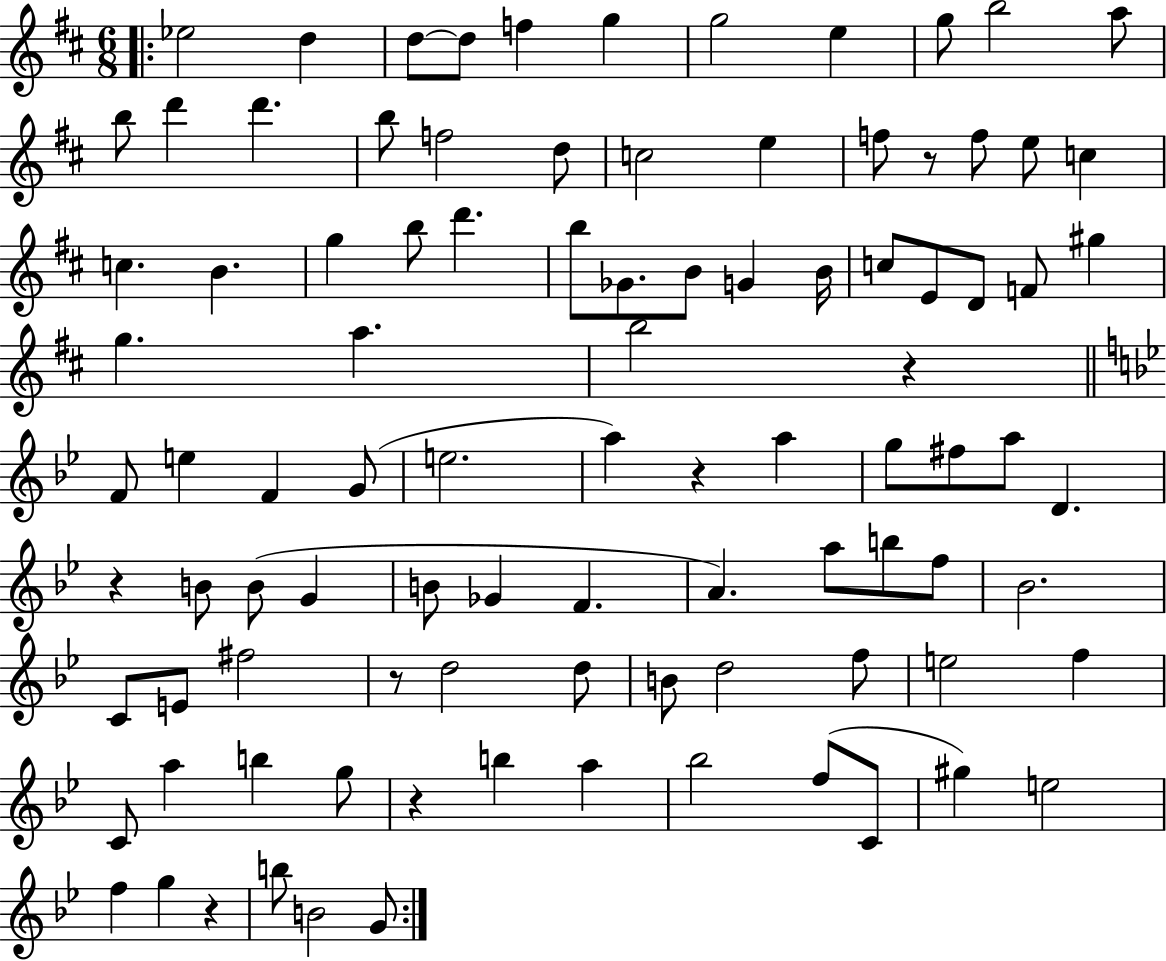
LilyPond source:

{
  \clef treble
  \numericTimeSignature
  \time 6/8
  \key d \major
  \repeat volta 2 { \bar ".|:" ees''2 d''4 | d''8~ d''8 f''4 g''4 | g''2 e''4 | g''8 b''2 a''8 | \break b''8 d'''4 d'''4. | b''8 f''2 d''8 | c''2 e''4 | f''8 r8 f''8 e''8 c''4 | \break c''4. b'4. | g''4 b''8 d'''4. | b''8 ges'8. b'8 g'4 b'16 | c''8 e'8 d'8 f'8 gis''4 | \break g''4. a''4. | b''2 r4 | \bar "||" \break \key g \minor f'8 e''4 f'4 g'8( | e''2. | a''4) r4 a''4 | g''8 fis''8 a''8 d'4. | \break r4 b'8 b'8( g'4 | b'8 ges'4 f'4. | a'4.) a''8 b''8 f''8 | bes'2. | \break c'8 e'8 fis''2 | r8 d''2 d''8 | b'8 d''2 f''8 | e''2 f''4 | \break c'8 a''4 b''4 g''8 | r4 b''4 a''4 | bes''2 f''8( c'8 | gis''4) e''2 | \break f''4 g''4 r4 | b''8 b'2 g'8 | }
}